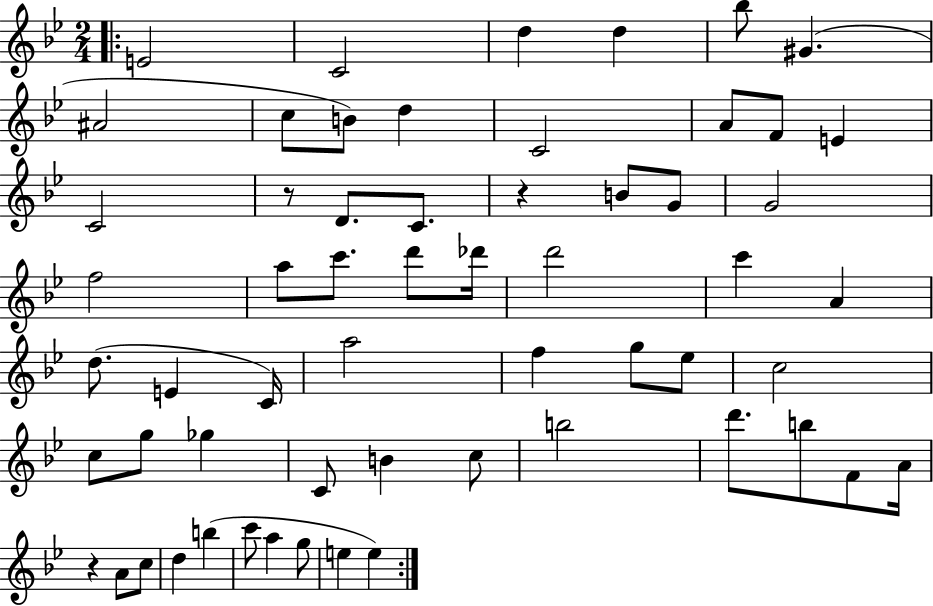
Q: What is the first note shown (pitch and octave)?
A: E4